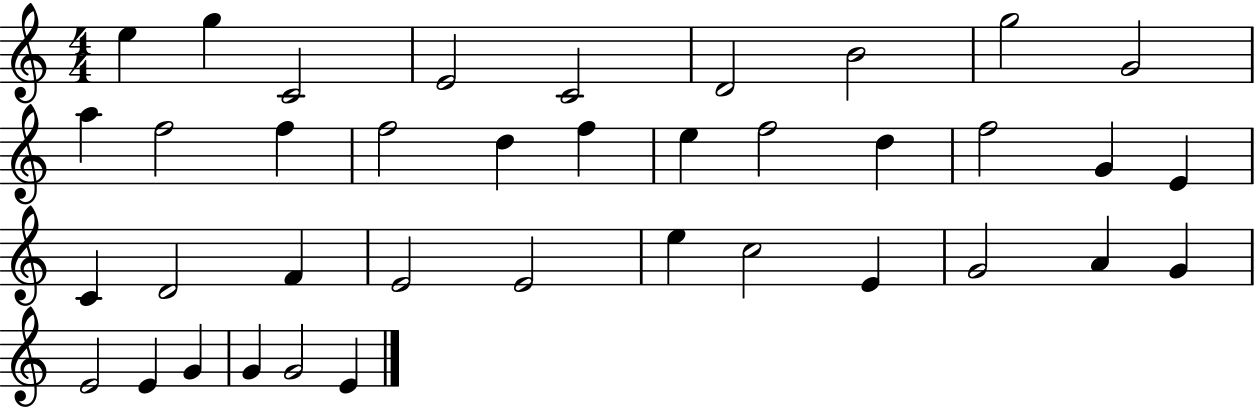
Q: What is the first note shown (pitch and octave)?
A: E5